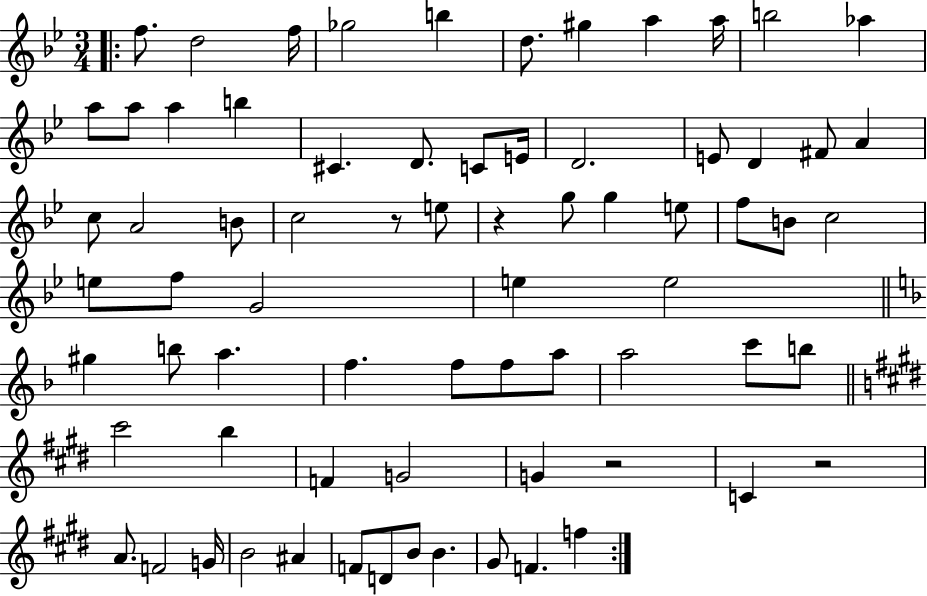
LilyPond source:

{
  \clef treble
  \numericTimeSignature
  \time 3/4
  \key bes \major
  \repeat volta 2 { \bar ".|:" f''8. d''2 f''16 | ges''2 b''4 | d''8. gis''4 a''4 a''16 | b''2 aes''4 | \break a''8 a''8 a''4 b''4 | cis'4. d'8. c'8 e'16 | d'2. | e'8 d'4 fis'8 a'4 | \break c''8 a'2 b'8 | c''2 r8 e''8 | r4 g''8 g''4 e''8 | f''8 b'8 c''2 | \break e''8 f''8 g'2 | e''4 e''2 | \bar "||" \break \key f \major gis''4 b''8 a''4. | f''4. f''8 f''8 a''8 | a''2 c'''8 b''8 | \bar "||" \break \key e \major cis'''2 b''4 | f'4 g'2 | g'4 r2 | c'4 r2 | \break a'8. f'2 g'16 | b'2 ais'4 | f'8 d'8 b'8 b'4. | gis'8 f'4. f''4 | \break }
}